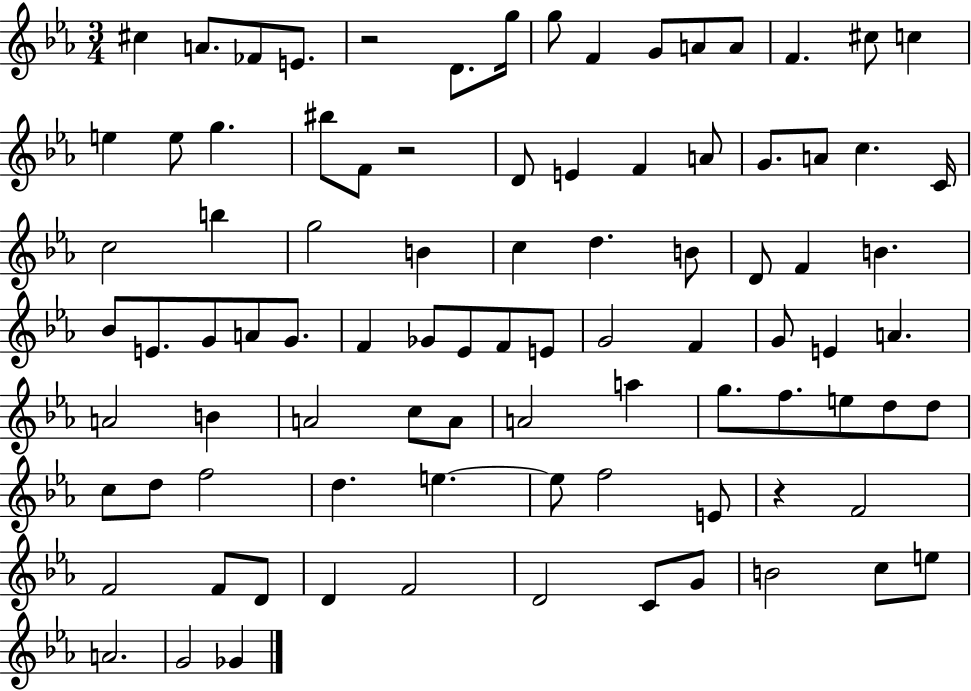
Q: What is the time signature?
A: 3/4